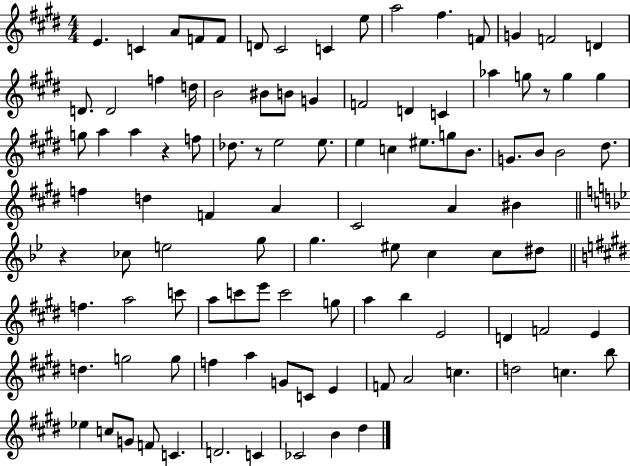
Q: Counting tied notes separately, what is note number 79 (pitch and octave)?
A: F5